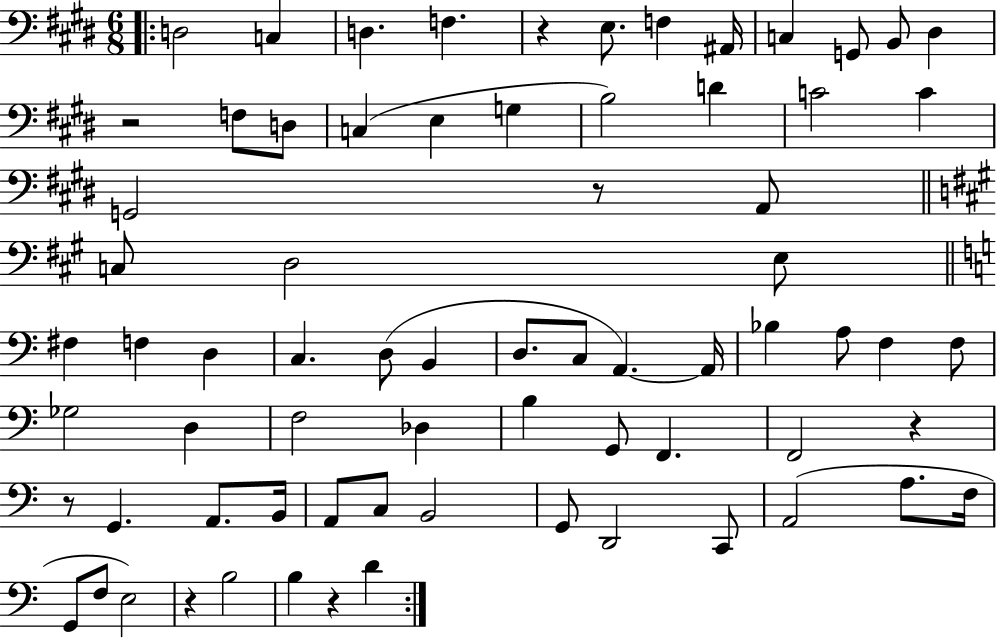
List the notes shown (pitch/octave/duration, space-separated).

D3/h C3/q D3/q. F3/q. R/q E3/e. F3/q A#2/s C3/q G2/e B2/e D#3/q R/h F3/e D3/e C3/q E3/q G3/q B3/h D4/q C4/h C4/q G2/h R/e A2/e C3/e D3/h E3/e F#3/q F3/q D3/q C3/q. D3/e B2/q D3/e. C3/e A2/q. A2/s Bb3/q A3/e F3/q F3/e Gb3/h D3/q F3/h Db3/q B3/q G2/e F2/q. F2/h R/q R/e G2/q. A2/e. B2/s A2/e C3/e B2/h G2/e D2/h C2/e A2/h A3/e. F3/s G2/e F3/e E3/h R/q B3/h B3/q R/q D4/q